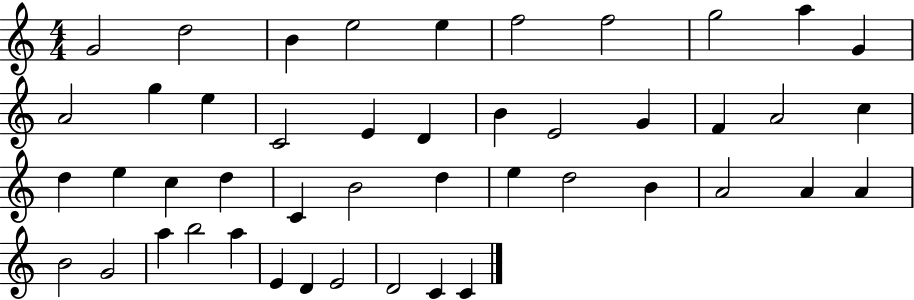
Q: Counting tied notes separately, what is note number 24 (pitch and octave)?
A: E5